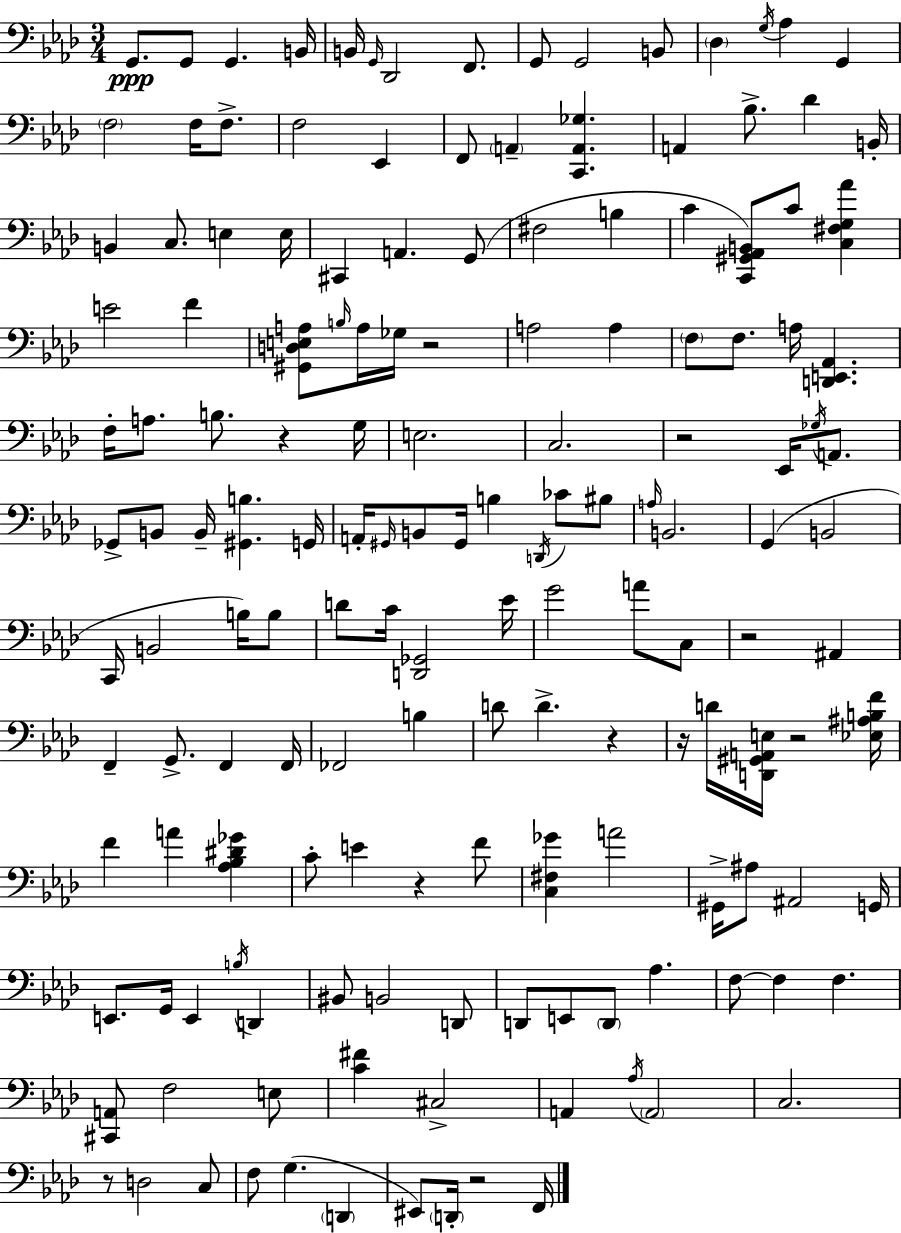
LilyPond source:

{
  \clef bass
  \numericTimeSignature
  \time 3/4
  \key aes \major
  g,8.\ppp g,8 g,4. b,16 | b,16 \grace { g,16 } des,2 f,8. | g,8 g,2 b,8 | \parenthesize des4 \acciaccatura { g16 } aes4 g,4 | \break \parenthesize f2 f16 f8.-> | f2 ees,4 | f,8 \parenthesize a,4-- <c, a, ges>4. | a,4 bes8.-> des'4 b,16-. | \break b,4 c8. e4 e16 | cis,4 a,4. g,8( | fis2 b4 | c'4 <c, gis, aes, b,>8) c'8 <c fis g aes'>4 | \break e'2 f'4 | <gis, d e a>8 \grace { b16 } a16 ges16 r2 | a2 a4 | \parenthesize f8 f8. a16 <d, e, aes,>4. | \break f16-. a8. b8. r4 g16 | e2. | c2. | r2 ees,16 \acciaccatura { ges16 } a,8. | \break ges,8-> b,8 b,16-- <gis, b>4. g,16 | a,16-. \grace { gis,16 } b,8 gis,16 b4 \acciaccatura { d,16 } ces'8 bis8 | \grace { a16 } b,2. | g,4( b,2 | \break c,16 b,2 b16) b8 | d'8 c'16 <d, ges,>2 ees'16 | g'2 a'8 c8 | r2 ais,4 | \break f,4-- g,8.-> f,4 f,16 | fes,2 b4 | d'8 d'4.-> r4 | r16 d'16 <d, gis, a, e>16 r2 <ees ais b f'>16 | \break f'4 a'4 <aes bes dis' ges'>4 | c'8-. e'4 r4 f'8 | <c fis ges'>4 a'2 | gis,16-> ais8 ais,2 g,16 | \break e,8. g,16 e,4 \acciaccatura { b16 } d,4 | bis,8 b,2 d,8 | d,8 e,8 \parenthesize d,8 aes4. | f8~ f4 f4. | \break <cis, a,>8 f2 e8 | <c' fis'>4 cis2-> | a,4 \acciaccatura { aes16 } \parenthesize a,2 | c2. | \break r8 d2 c8 | f8 g4.( \parenthesize d,4 | eis,8) \parenthesize d,16-. r2 f,16 | \bar "|."
}